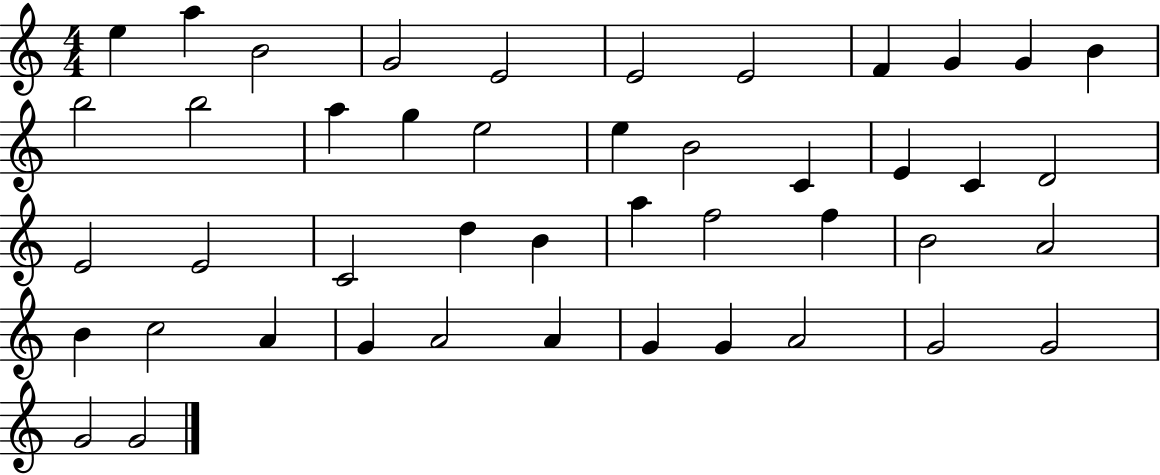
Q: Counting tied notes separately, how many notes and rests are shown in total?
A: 45